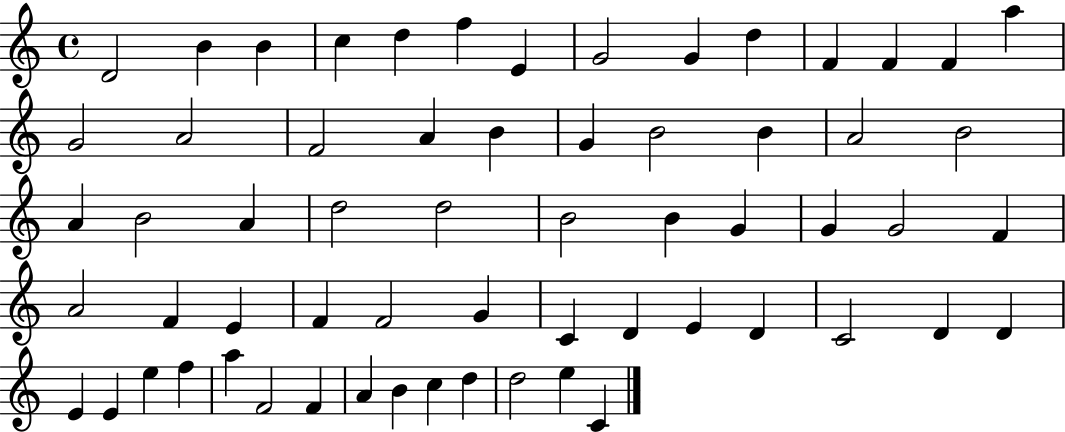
D4/h B4/q B4/q C5/q D5/q F5/q E4/q G4/h G4/q D5/q F4/q F4/q F4/q A5/q G4/h A4/h F4/h A4/q B4/q G4/q B4/h B4/q A4/h B4/h A4/q B4/h A4/q D5/h D5/h B4/h B4/q G4/q G4/q G4/h F4/q A4/h F4/q E4/q F4/q F4/h G4/q C4/q D4/q E4/q D4/q C4/h D4/q D4/q E4/q E4/q E5/q F5/q A5/q F4/h F4/q A4/q B4/q C5/q D5/q D5/h E5/q C4/q